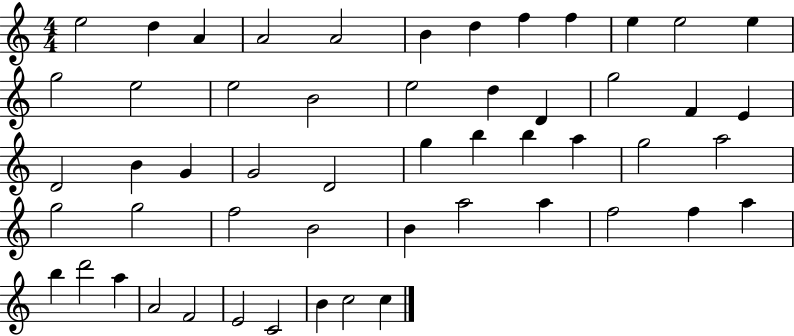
E5/h D5/q A4/q A4/h A4/h B4/q D5/q F5/q F5/q E5/q E5/h E5/q G5/h E5/h E5/h B4/h E5/h D5/q D4/q G5/h F4/q E4/q D4/h B4/q G4/q G4/h D4/h G5/q B5/q B5/q A5/q G5/h A5/h G5/h G5/h F5/h B4/h B4/q A5/h A5/q F5/h F5/q A5/q B5/q D6/h A5/q A4/h F4/h E4/h C4/h B4/q C5/h C5/q